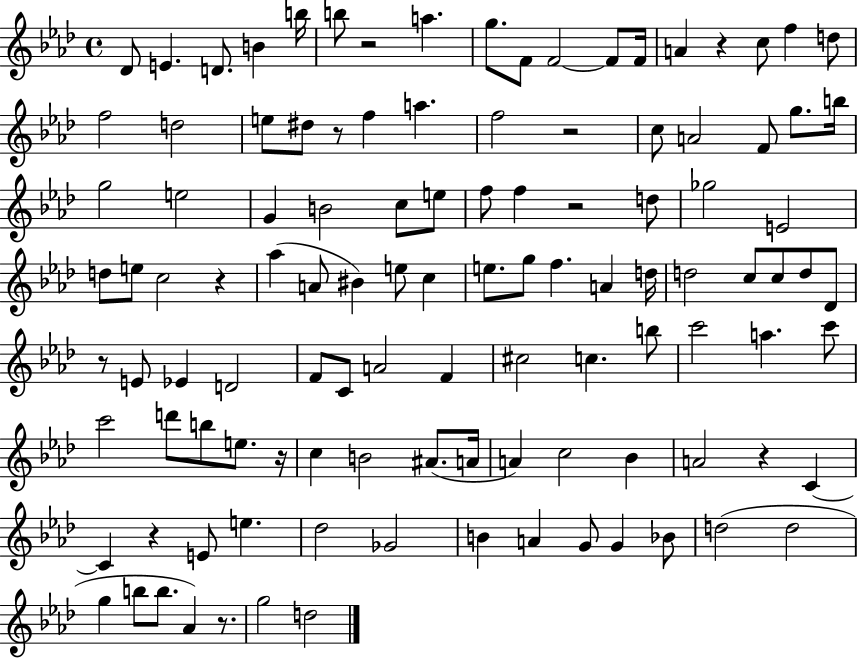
Db4/e E4/q. D4/e. B4/q B5/s B5/e R/h A5/q. G5/e. F4/e F4/h F4/e F4/s A4/q R/q C5/e F5/q D5/e F5/h D5/h E5/e D#5/e R/e F5/q A5/q. F5/h R/h C5/e A4/h F4/e G5/e. B5/s G5/h E5/h G4/q B4/h C5/e E5/e F5/e F5/q R/h D5/e Gb5/h E4/h D5/e E5/e C5/h R/q Ab5/q A4/e B#4/q E5/e C5/q E5/e. G5/e F5/q. A4/q D5/s D5/h C5/e C5/e D5/e Db4/e R/e E4/e Eb4/q D4/h F4/e C4/e A4/h F4/q C#5/h C5/q. B5/e C6/h A5/q. C6/e C6/h D6/e B5/e E5/e. R/s C5/q B4/h A#4/e. A4/s A4/q C5/h Bb4/q A4/h R/q C4/q C4/q R/q E4/e E5/q. Db5/h Gb4/h B4/q A4/q G4/e G4/q Bb4/e D5/h D5/h G5/q B5/e B5/e. Ab4/q R/e. G5/h D5/h